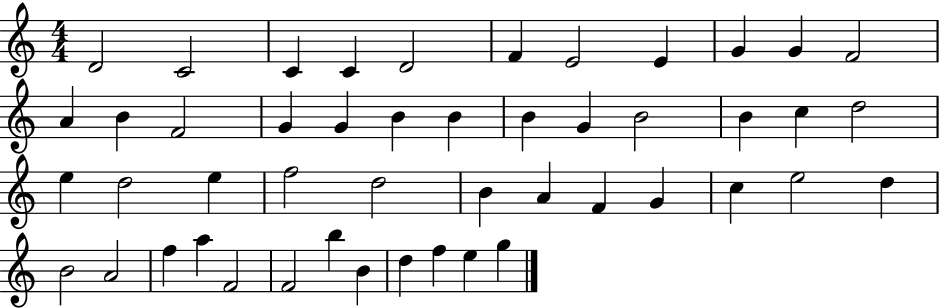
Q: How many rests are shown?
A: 0